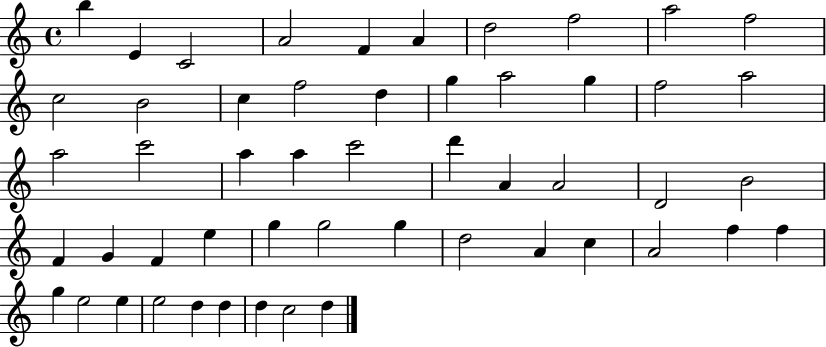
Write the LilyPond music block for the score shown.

{
  \clef treble
  \time 4/4
  \defaultTimeSignature
  \key c \major
  b''4 e'4 c'2 | a'2 f'4 a'4 | d''2 f''2 | a''2 f''2 | \break c''2 b'2 | c''4 f''2 d''4 | g''4 a''2 g''4 | f''2 a''2 | \break a''2 c'''2 | a''4 a''4 c'''2 | d'''4 a'4 a'2 | d'2 b'2 | \break f'4 g'4 f'4 e''4 | g''4 g''2 g''4 | d''2 a'4 c''4 | a'2 f''4 f''4 | \break g''4 e''2 e''4 | e''2 d''4 d''4 | d''4 c''2 d''4 | \bar "|."
}